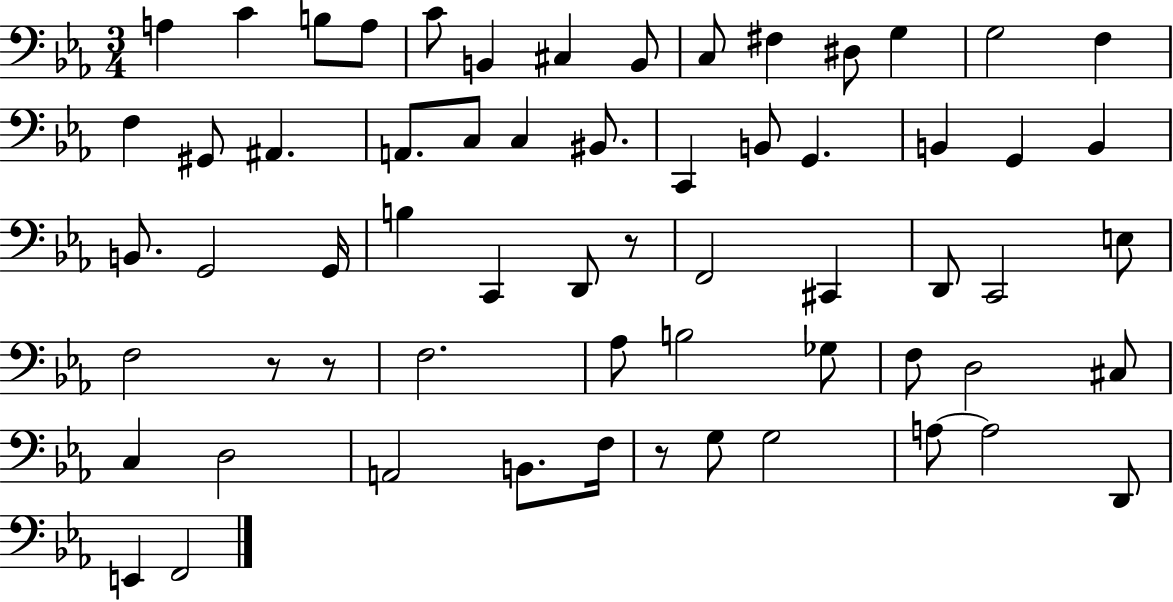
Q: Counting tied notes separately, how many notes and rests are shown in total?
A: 62